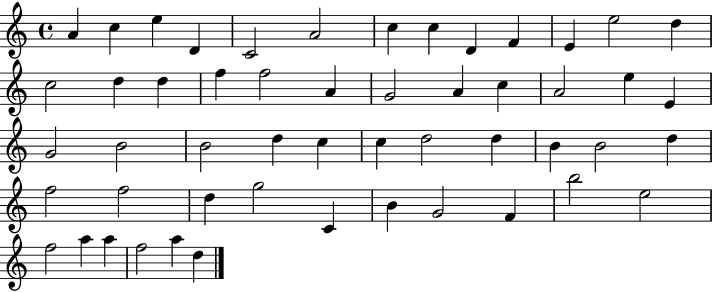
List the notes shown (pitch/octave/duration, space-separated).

A4/q C5/q E5/q D4/q C4/h A4/h C5/q C5/q D4/q F4/q E4/q E5/h D5/q C5/h D5/q D5/q F5/q F5/h A4/q G4/h A4/q C5/q A4/h E5/q E4/q G4/h B4/h B4/h D5/q C5/q C5/q D5/h D5/q B4/q B4/h D5/q F5/h F5/h D5/q G5/h C4/q B4/q G4/h F4/q B5/h E5/h F5/h A5/q A5/q F5/h A5/q D5/q